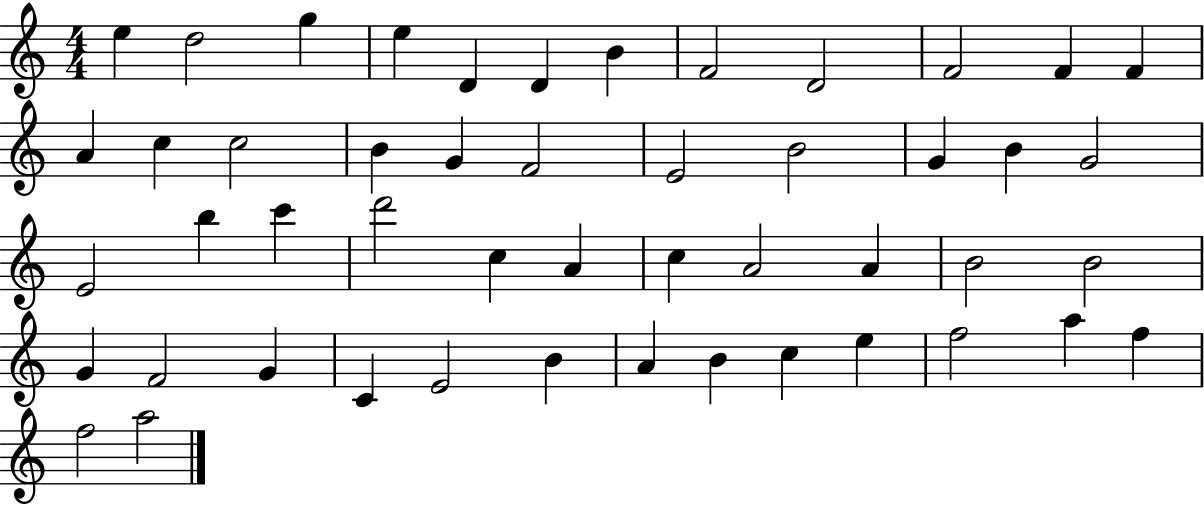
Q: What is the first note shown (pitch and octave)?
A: E5